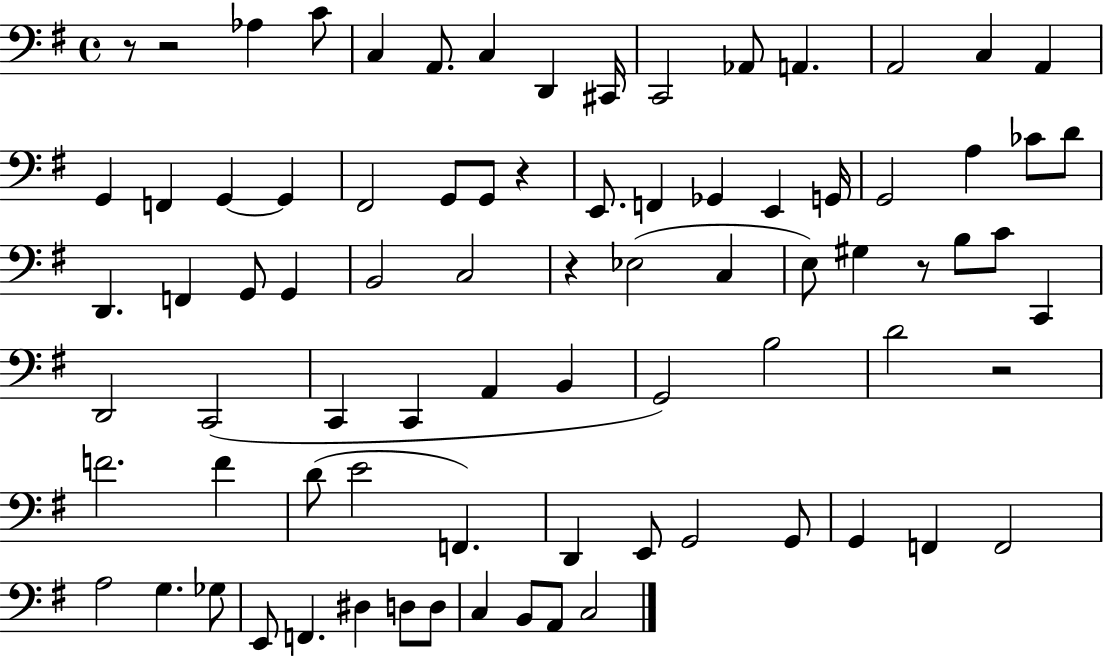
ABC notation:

X:1
T:
M:C
L:1/8
K:G clef=bass
z z4 _A,2 C | C,2 A,,3/2 C,2 D,,2 ^C,,/2 | C,,4 _A,, =A,,3 | A,,4 C,2 A,,2 |
G,,2 =F,,2 G,,2- G,,2 | F,,4 G,, G,, z2 | E,,3/2 =F,,2 _G,,2 E,,2 =G,,/2 | G,,4 A,2 _C D |
D,,3 =F,,2 G,, G,,2 | B,,4 C,4 | z2 (_E,4 C,2 | E,) ^G,2 z B, C C,,2 |
D,,4 (C,,4 | C,,2 C,,2 A,,2 B,,2 | G,,4) B,4 | D4 z4 |
=F6 =F2 | (D E4 =F,,3) | D,,2 E,, G,,4 G,, | G,,2 =F,,2 =F,,4 |
A,4 G,3 _G, | E,, =F,,3 ^D,2 =D, =D, | C,2 B,, A,, C,4 |]